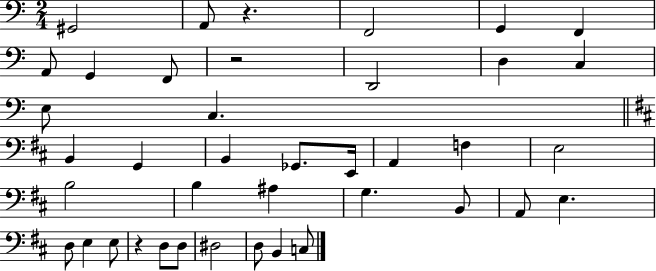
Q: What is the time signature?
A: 2/4